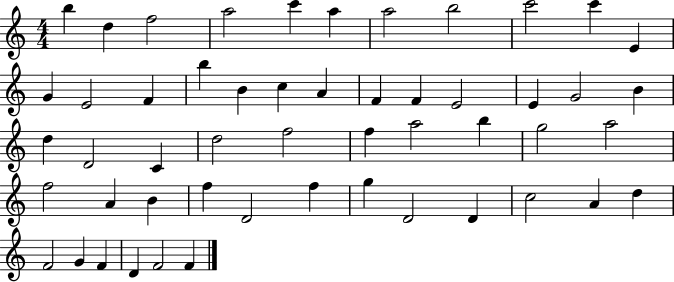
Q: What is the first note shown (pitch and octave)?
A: B5